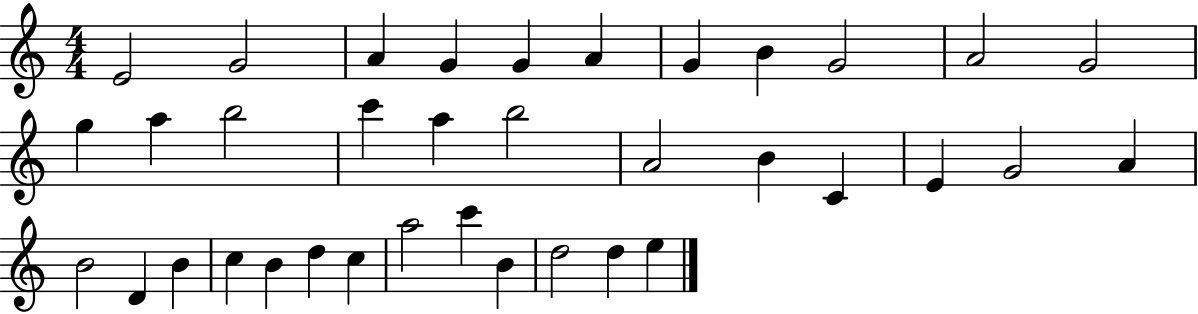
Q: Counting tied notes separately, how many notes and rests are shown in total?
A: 36